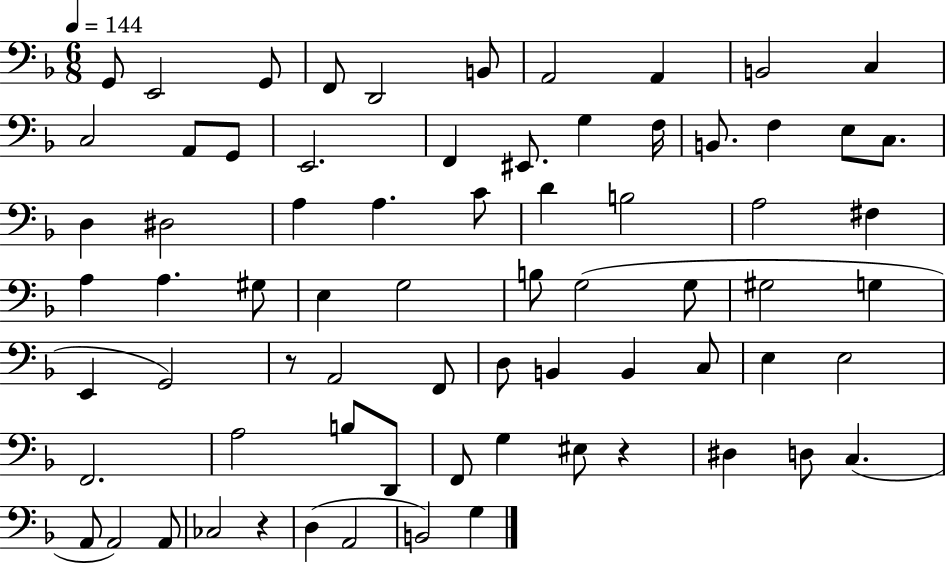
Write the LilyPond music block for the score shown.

{
  \clef bass
  \numericTimeSignature
  \time 6/8
  \key f \major
  \tempo 4 = 144
  g,8 e,2 g,8 | f,8 d,2 b,8 | a,2 a,4 | b,2 c4 | \break c2 a,8 g,8 | e,2. | f,4 eis,8. g4 f16 | b,8. f4 e8 c8. | \break d4 dis2 | a4 a4. c'8 | d'4 b2 | a2 fis4 | \break a4 a4. gis8 | e4 g2 | b8 g2( g8 | gis2 g4 | \break e,4 g,2) | r8 a,2 f,8 | d8 b,4 b,4 c8 | e4 e2 | \break f,2. | a2 b8 d,8 | f,8 g4 eis8 r4 | dis4 d8 c4.( | \break a,8 a,2) a,8 | ces2 r4 | d4( a,2 | b,2) g4 | \break \bar "|."
}